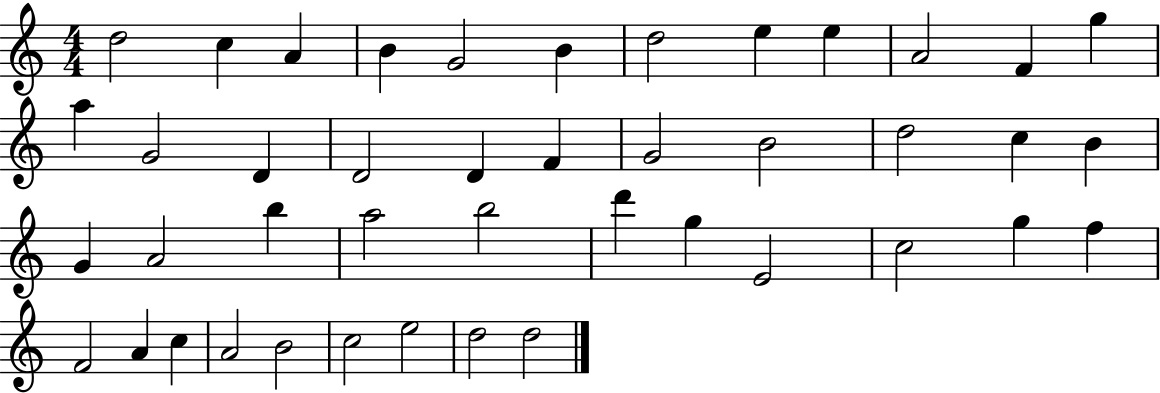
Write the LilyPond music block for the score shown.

{
  \clef treble
  \numericTimeSignature
  \time 4/4
  \key c \major
  d''2 c''4 a'4 | b'4 g'2 b'4 | d''2 e''4 e''4 | a'2 f'4 g''4 | \break a''4 g'2 d'4 | d'2 d'4 f'4 | g'2 b'2 | d''2 c''4 b'4 | \break g'4 a'2 b''4 | a''2 b''2 | d'''4 g''4 e'2 | c''2 g''4 f''4 | \break f'2 a'4 c''4 | a'2 b'2 | c''2 e''2 | d''2 d''2 | \break \bar "|."
}